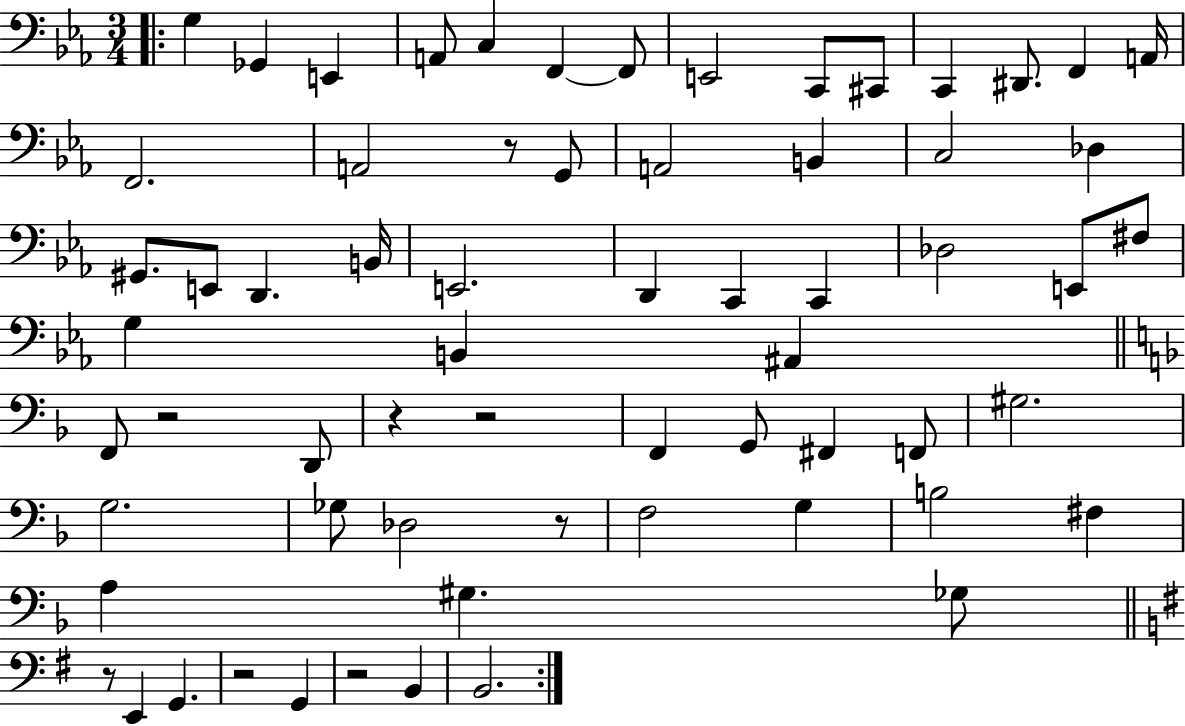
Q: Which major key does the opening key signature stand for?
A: Eb major